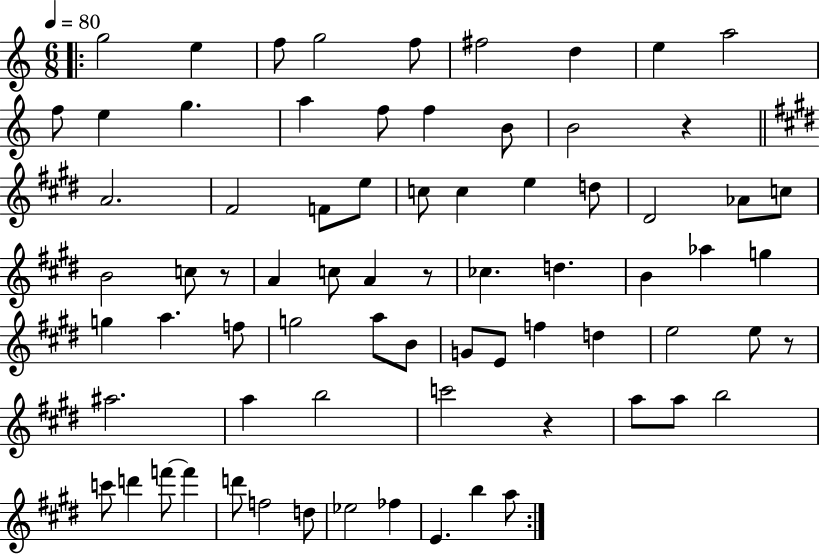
X:1
T:
M:6/8
L:1/8
Q:1/4=80
K:C
|: g4 e2 | f g4 f | ^f4 d2 | e2 a4 |
f e2 g3 | a2 f f2 B | B4 z2 ||
K:E
A6 | F4 =F e | =c =c2 e2 =d | D4 _A =c |
B4 =c z | A2 =c A2 z | _c3 =d3 | B2 _a2 =g2 |
=g2 a3 =f | =g4 a B | =G E =f2 =d2 | e4 e z |
^a6 | a2 b4 | =c'4 z2 | a a b4 |
=c' =d'2 =f'- =f'2 | =d' =f4 =d | _e4 _f2 | E3 b2 a :|